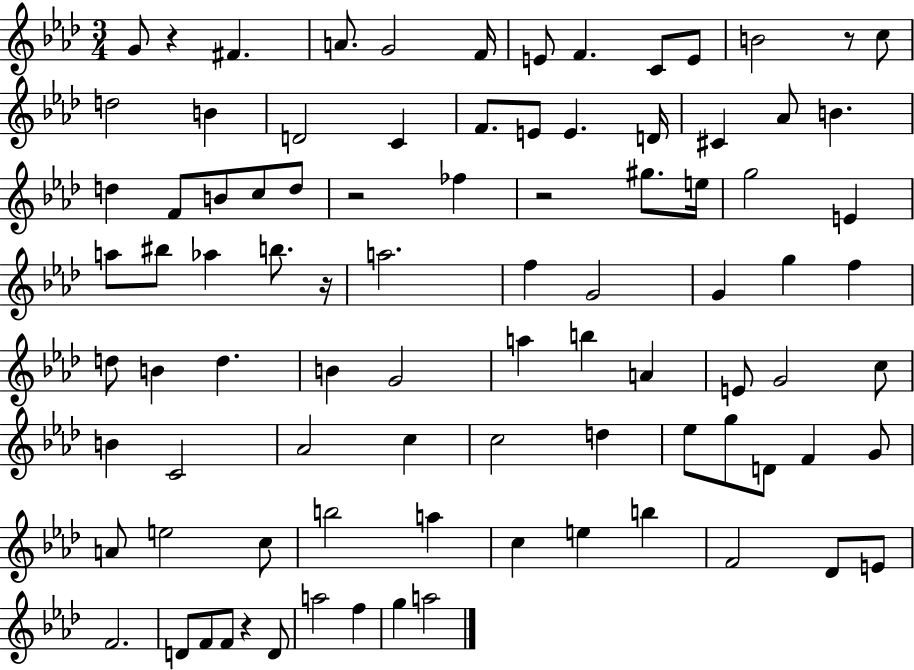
G4/e R/q F#4/q. A4/e. G4/h F4/s E4/e F4/q. C4/e E4/e B4/h R/e C5/e D5/h B4/q D4/h C4/q F4/e. E4/e E4/q. D4/s C#4/q Ab4/e B4/q. D5/q F4/e B4/e C5/e D5/e R/h Fb5/q R/h G#5/e. E5/s G5/h E4/q A5/e B#5/e Ab5/q B5/e. R/s A5/h. F5/q G4/h G4/q G5/q F5/q D5/e B4/q D5/q. B4/q G4/h A5/q B5/q A4/q E4/e G4/h C5/e B4/q C4/h Ab4/h C5/q C5/h D5/q Eb5/e G5/e D4/e F4/q G4/e A4/e E5/h C5/e B5/h A5/q C5/q E5/q B5/q F4/h Db4/e E4/e F4/h. D4/e F4/e F4/e R/q D4/e A5/h F5/q G5/q A5/h